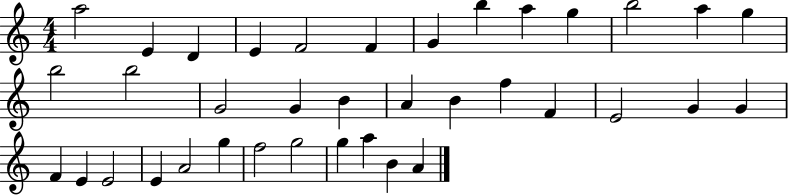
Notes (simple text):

A5/h E4/q D4/q E4/q F4/h F4/q G4/q B5/q A5/q G5/q B5/h A5/q G5/q B5/h B5/h G4/h G4/q B4/q A4/q B4/q F5/q F4/q E4/h G4/q G4/q F4/q E4/q E4/h E4/q A4/h G5/q F5/h G5/h G5/q A5/q B4/q A4/q